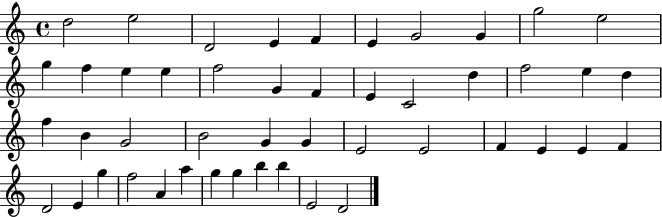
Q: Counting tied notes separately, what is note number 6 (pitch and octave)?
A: E4